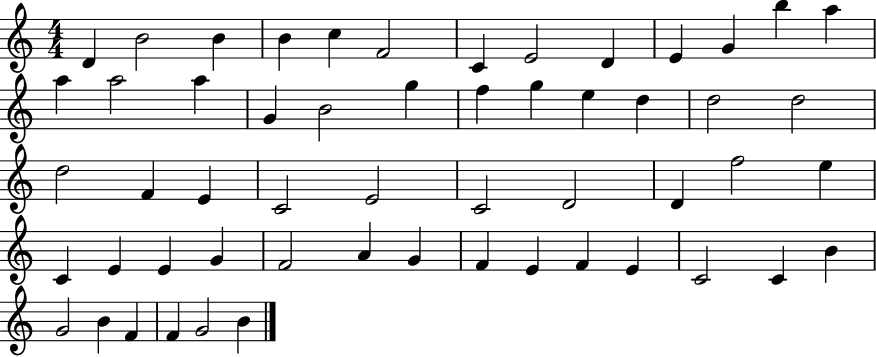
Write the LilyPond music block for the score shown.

{
  \clef treble
  \numericTimeSignature
  \time 4/4
  \key c \major
  d'4 b'2 b'4 | b'4 c''4 f'2 | c'4 e'2 d'4 | e'4 g'4 b''4 a''4 | \break a''4 a''2 a''4 | g'4 b'2 g''4 | f''4 g''4 e''4 d''4 | d''2 d''2 | \break d''2 f'4 e'4 | c'2 e'2 | c'2 d'2 | d'4 f''2 e''4 | \break c'4 e'4 e'4 g'4 | f'2 a'4 g'4 | f'4 e'4 f'4 e'4 | c'2 c'4 b'4 | \break g'2 b'4 f'4 | f'4 g'2 b'4 | \bar "|."
}